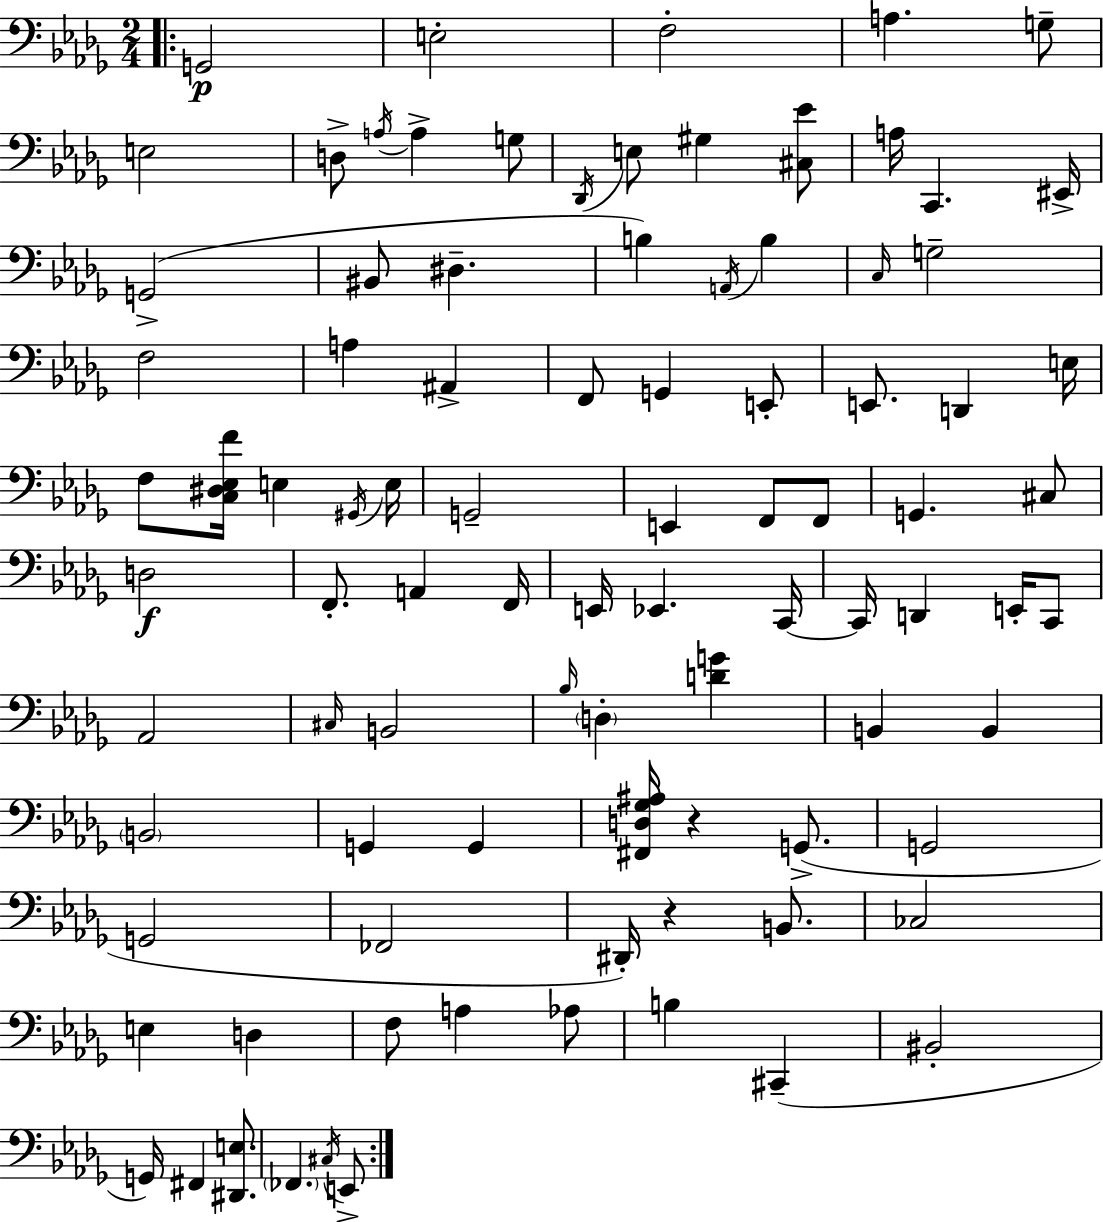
G2/h E3/h F3/h A3/q. G3/e E3/h D3/e {A3/s} A3/q G3/e {Db2/s} E3/e G#3/q [C#3,Eb4]/e A3/s C2/q. E#2/s G2/h B#2/e D#3/q. B3/q {A2/s} B3/q {C3/s} G3/h F3/h A3/q A#2/q F2/e G2/q E2/e E2/e. D2/q E3/s F3/e [C3,D#3,Eb3,F4]/s E3/q {G#2/s} E3/s G2/h E2/q F2/e F2/e G2/q. C#3/e D3/h F2/e. A2/q F2/s E2/s Eb2/q. C2/s C2/s D2/q E2/s C2/e Ab2/h {C#3/s} B2/h {Bb3/s} D3/q [D4,G4]/q B2/q B2/q B2/h G2/q G2/q [F#2,D3,Gb3,A#3]/s R/q G2/e. G2/h G2/h Fb2/h D#2/s R/q B2/e. Cb3/h E3/q D3/q F3/e A3/q Ab3/e B3/q C#2/q B#2/h G2/s F#2/q [D#2,E3]/e. Fb2/q. {C#3/s} E2/e